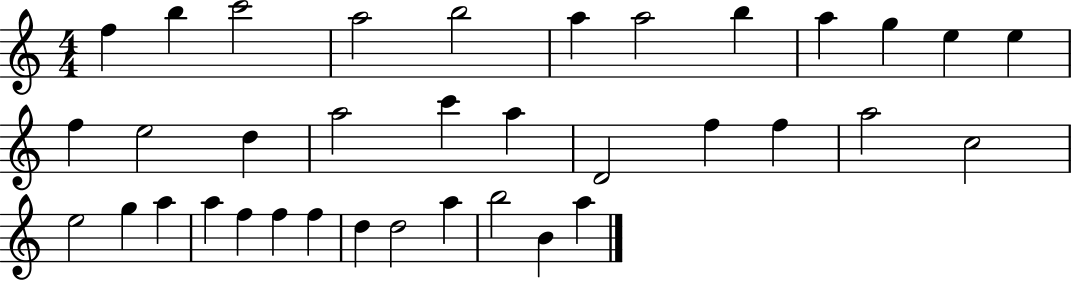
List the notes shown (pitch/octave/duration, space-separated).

F5/q B5/q C6/h A5/h B5/h A5/q A5/h B5/q A5/q G5/q E5/q E5/q F5/q E5/h D5/q A5/h C6/q A5/q D4/h F5/q F5/q A5/h C5/h E5/h G5/q A5/q A5/q F5/q F5/q F5/q D5/q D5/h A5/q B5/h B4/q A5/q